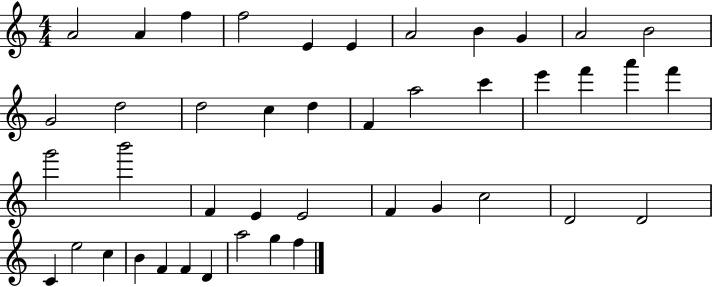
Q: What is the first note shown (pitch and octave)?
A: A4